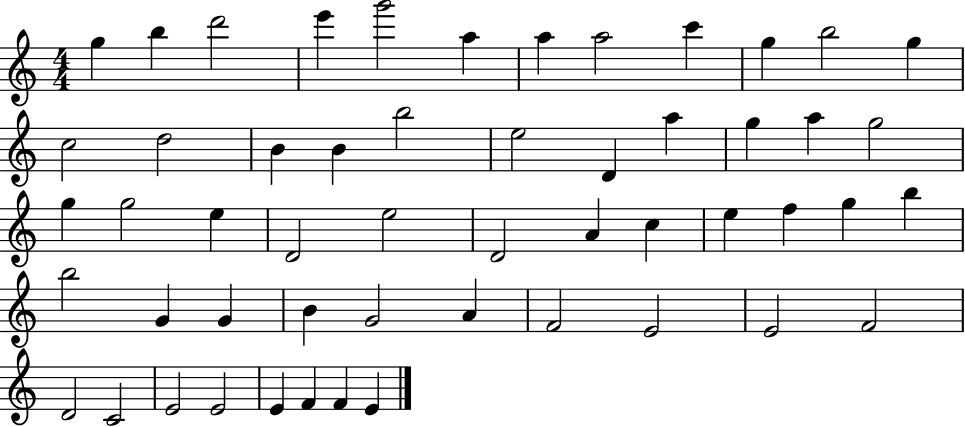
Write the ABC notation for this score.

X:1
T:
M:4/4
L:1/8
K:C
g2 b2 d'4 | e'2 g'4 a2 | a2 a4 c'2 | g2 b4 g2 |
c4 d4 | B2 B2 b4 | e4 D2 a2 | g2 a2 g4 |
g2 g4 e2 | D4 e4 | D4 A2 c2 | e2 f2 g2 b2 |
b4 G2 G2 | B2 G4 A2 | F4 E4 | E4 F4 |
D4 C4 | E4 E4 | E2 F2 F2 E2 |]